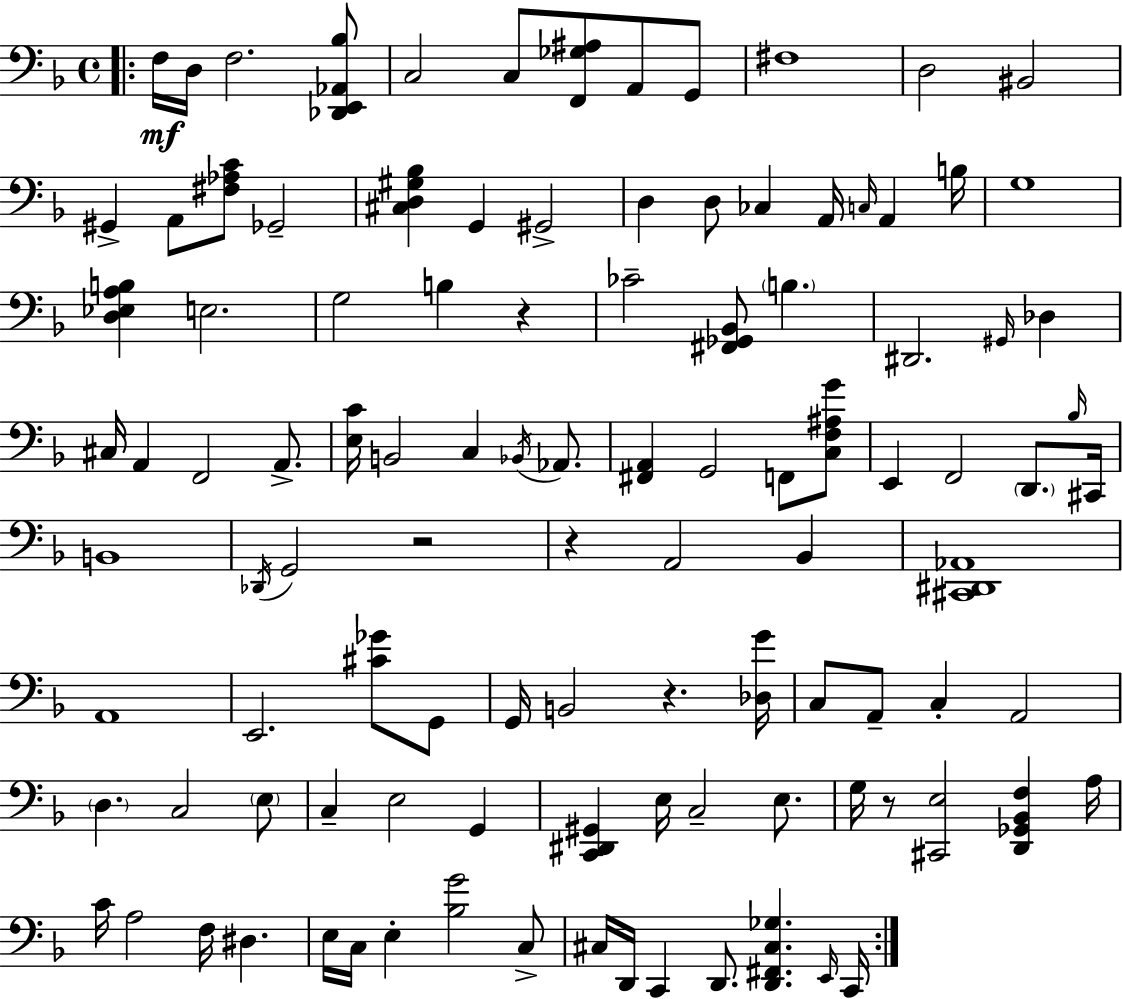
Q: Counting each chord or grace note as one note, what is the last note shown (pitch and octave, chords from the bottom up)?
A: C2